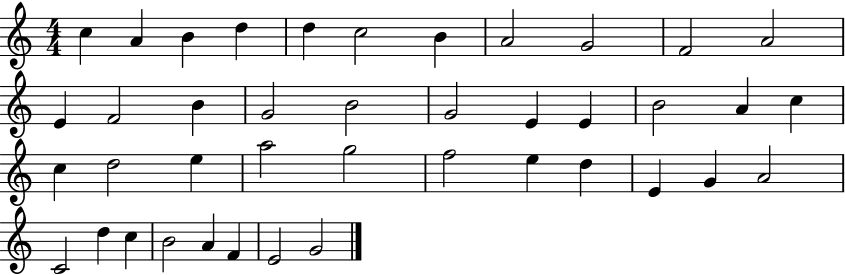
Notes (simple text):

C5/q A4/q B4/q D5/q D5/q C5/h B4/q A4/h G4/h F4/h A4/h E4/q F4/h B4/q G4/h B4/h G4/h E4/q E4/q B4/h A4/q C5/q C5/q D5/h E5/q A5/h G5/h F5/h E5/q D5/q E4/q G4/q A4/h C4/h D5/q C5/q B4/h A4/q F4/q E4/h G4/h